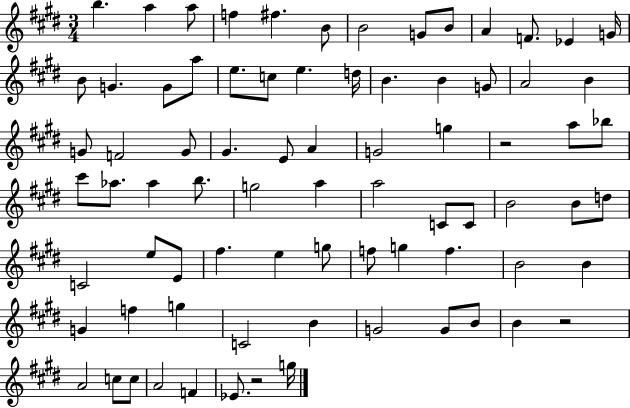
{
  \clef treble
  \numericTimeSignature
  \time 3/4
  \key e \major
  b''4. a''4 a''8 | f''4 fis''4. b'8 | b'2 g'8 b'8 | a'4 f'8. ees'4 g'16 | \break b'8 g'4. g'8 a''8 | e''8. c''8 e''4. d''16 | b'4. b'4 g'8 | a'2 b'4 | \break g'8 f'2 g'8 | gis'4. e'8 a'4 | g'2 g''4 | r2 a''8 bes''8 | \break cis'''8 aes''8. aes''4 b''8. | g''2 a''4 | a''2 c'8 c'8 | b'2 b'8 d''8 | \break c'2 e''8 e'8 | fis''4. e''4 g''8 | f''8 g''4 f''4. | b'2 b'4 | \break g'4 f''4 g''4 | c'2 b'4 | g'2 g'8 b'8 | b'4 r2 | \break a'2 c''8 c''8 | a'2 f'4 | ees'8. r2 g''16 | \bar "|."
}